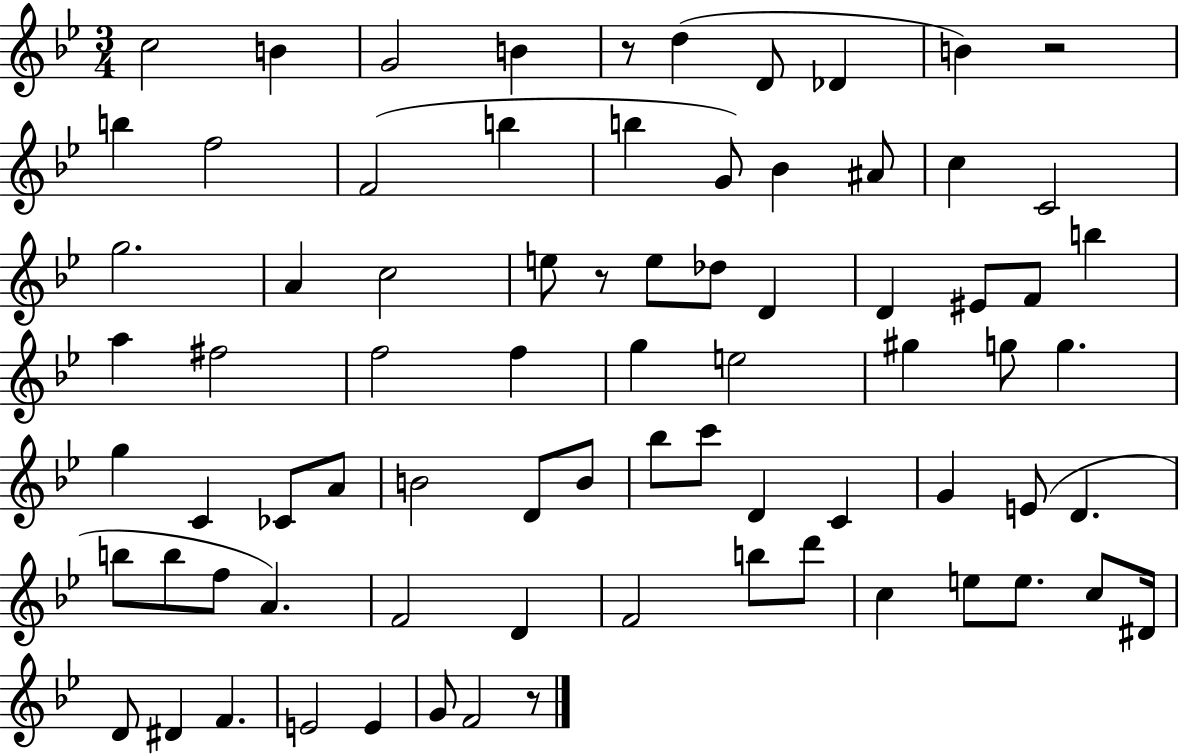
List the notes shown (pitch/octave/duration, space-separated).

C5/h B4/q G4/h B4/q R/e D5/q D4/e Db4/q B4/q R/h B5/q F5/h F4/h B5/q B5/q G4/e Bb4/q A#4/e C5/q C4/h G5/h. A4/q C5/h E5/e R/e E5/e Db5/e D4/q D4/q E#4/e F4/e B5/q A5/q F#5/h F5/h F5/q G5/q E5/h G#5/q G5/e G5/q. G5/q C4/q Cb4/e A4/e B4/h D4/e B4/e Bb5/e C6/e D4/q C4/q G4/q E4/e D4/q. B5/e B5/e F5/e A4/q. F4/h D4/q F4/h B5/e D6/e C5/q E5/e E5/e. C5/e D#4/s D4/e D#4/q F4/q. E4/h E4/q G4/e F4/h R/e